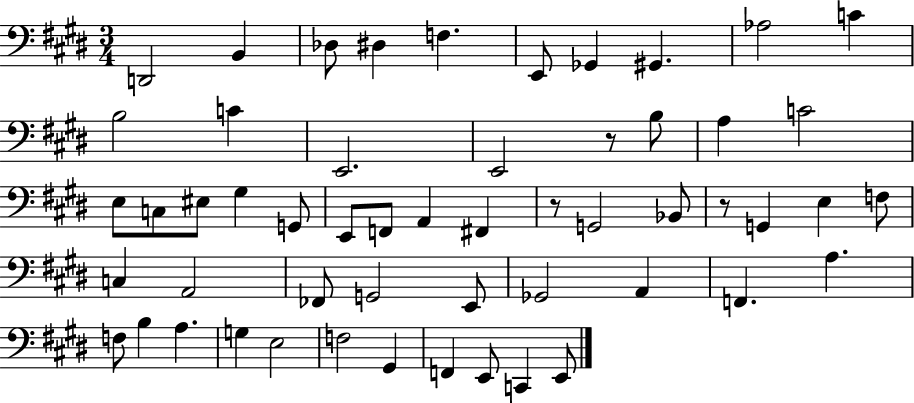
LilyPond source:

{
  \clef bass
  \numericTimeSignature
  \time 3/4
  \key e \major
  d,2 b,4 | des8 dis4 f4. | e,8 ges,4 gis,4. | aes2 c'4 | \break b2 c'4 | e,2. | e,2 r8 b8 | a4 c'2 | \break e8 c8 eis8 gis4 g,8 | e,8 f,8 a,4 fis,4 | r8 g,2 bes,8 | r8 g,4 e4 f8 | \break c4 a,2 | fes,8 g,2 e,8 | ges,2 a,4 | f,4. a4. | \break f8 b4 a4. | g4 e2 | f2 gis,4 | f,4 e,8 c,4 e,8 | \break \bar "|."
}